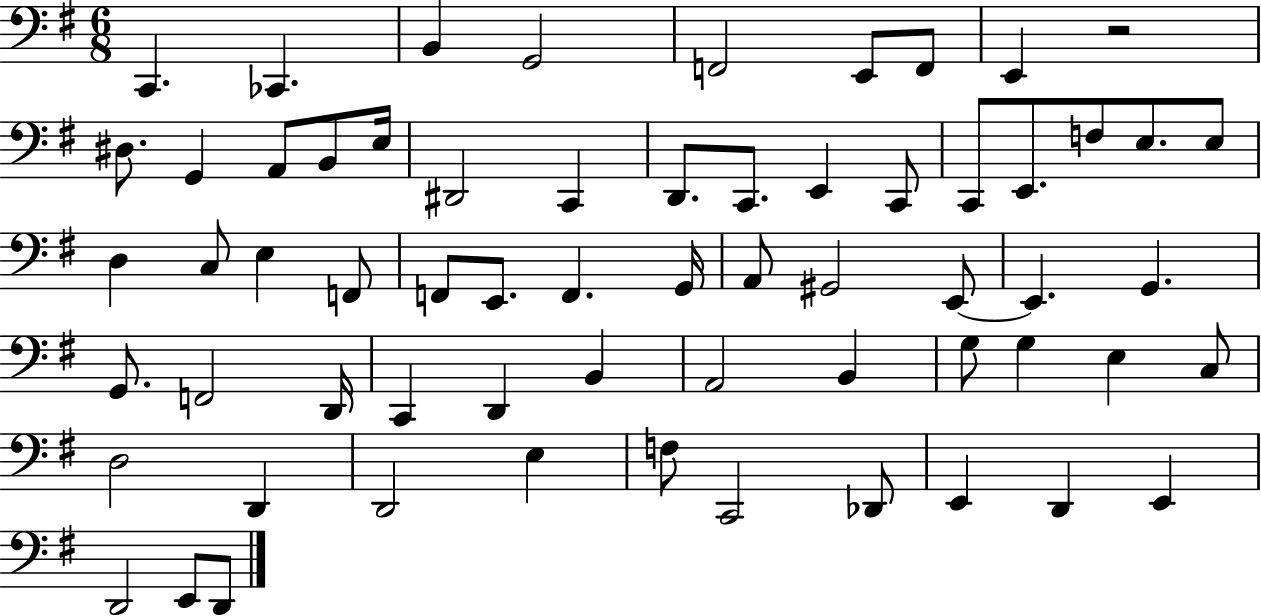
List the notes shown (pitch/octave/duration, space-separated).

C2/q. Cb2/q. B2/q G2/h F2/h E2/e F2/e E2/q R/h D#3/e. G2/q A2/e B2/e E3/s D#2/h C2/q D2/e. C2/e. E2/q C2/e C2/e E2/e. F3/e E3/e. E3/e D3/q C3/e E3/q F2/e F2/e E2/e. F2/q. G2/s A2/e G#2/h E2/e E2/q. G2/q. G2/e. F2/h D2/s C2/q D2/q B2/q A2/h B2/q G3/e G3/q E3/q C3/e D3/h D2/q D2/h E3/q F3/e C2/h Db2/e E2/q D2/q E2/q D2/h E2/e D2/e